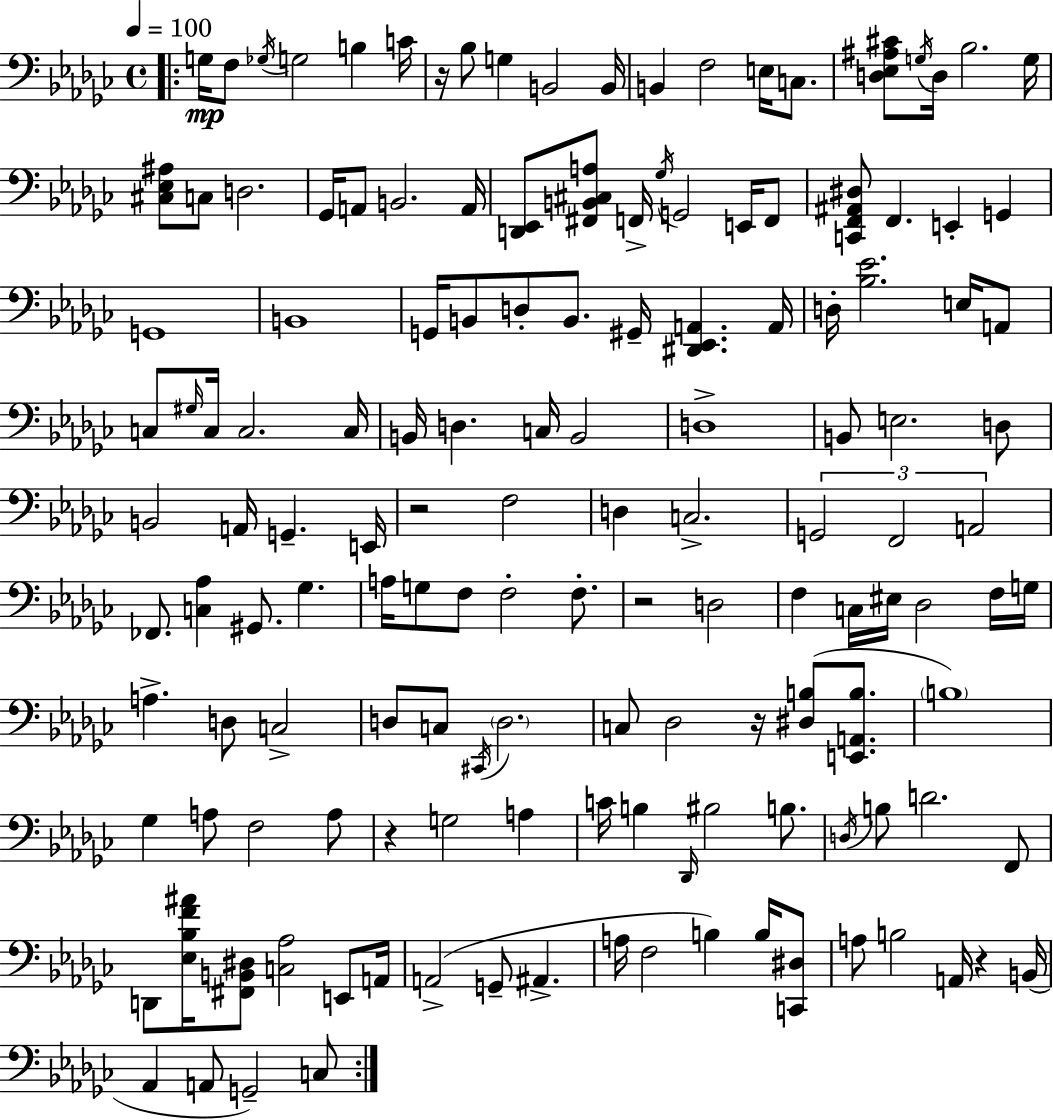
X:1
T:
M:C
L:1/8
Q:1/4=100
K:Ebm clef=bass
|: !mp!=G,/2 F, {/_G,/2} =G,4 =B,2 =C/2 | z/2 B, =G,2 =B,,4 =B,,/2 | =B,,2 F,4 =E,/2 =C,3/2 | [=D,E,^A,^C] {/=G,/2} =D,/2 B,6 =G,/2 |
[^C,E,^A,] =C, =D,6 | G,,/2 =A,, =B,,6 =A,,/2 | [=D,,E,,] [^F,,=B,,^C,=A,] !accent!=F,,/2 {/G,/2} =G,,4 =E,,/2 =F,, | [=C,,F,,^A,,^D,] F,,3 .=E,,2 =G,,2 |
=G,,8 | =B,,8 | =G,,/2 =B,, .=D, =B,,3/2 !tenuto!^G,,/2 [^D,,E,,=A,,]3 =A,,/2 | .=D,/2 [B,E]6 =E,/2 =A,, |
=C, {^G,/2} =C,/2 =C,6 =C,/2 | =B,,/2 =D,3 =C,/2 =B,,4 | !accent!=D,8 | =B,, =E,6 =D, |
=B,,4 =A,,/2 !tenuto!=G,,3 =E,,/2 | z4 F,4 | =D,2 !accent!=C,6 | (3=G,,4 F,,4 =A,,4 |
_F,,3/2 [=C,A,]2 ^G,,3/2 _G,3 | =A,/2 =G, F, .F,4 .F,3/2 | z4 =D,4 | F,2 =C,/2 ^E,/2 D,4 F,/2 =G,/2 |
!accent!=A,3 =D, !accent!=C,4 | =D, =C, {/^C,,/2} =D,6 | =C, D,4 z/2 ([^D,=B,] [=E,,=A,,=B,]3/2 | =B,8) |
G,2 =A, F,4 =A, | z2 =G,4 =A,2 | =C/2 =B,2 {D,,/2} ^B,4 =B,3/2 | {/=D,/2} =B, =D6 F,, |
=D,, [E,B,F^A]/2 [^F,,=B,,^D,] [=C,_A,]4 =E,, =A,,/2 | (!accent!=A,,4 !tenuto!=G,, !accent!^A,,3 | =A,/2 F,4 =B,2) =B,/2 [=C,,^D,] | =A, =B,4 =A,,/2 z2 (=B,,/2 |
A,,2 =A,, !tenuto!=G,,4) =C, :|